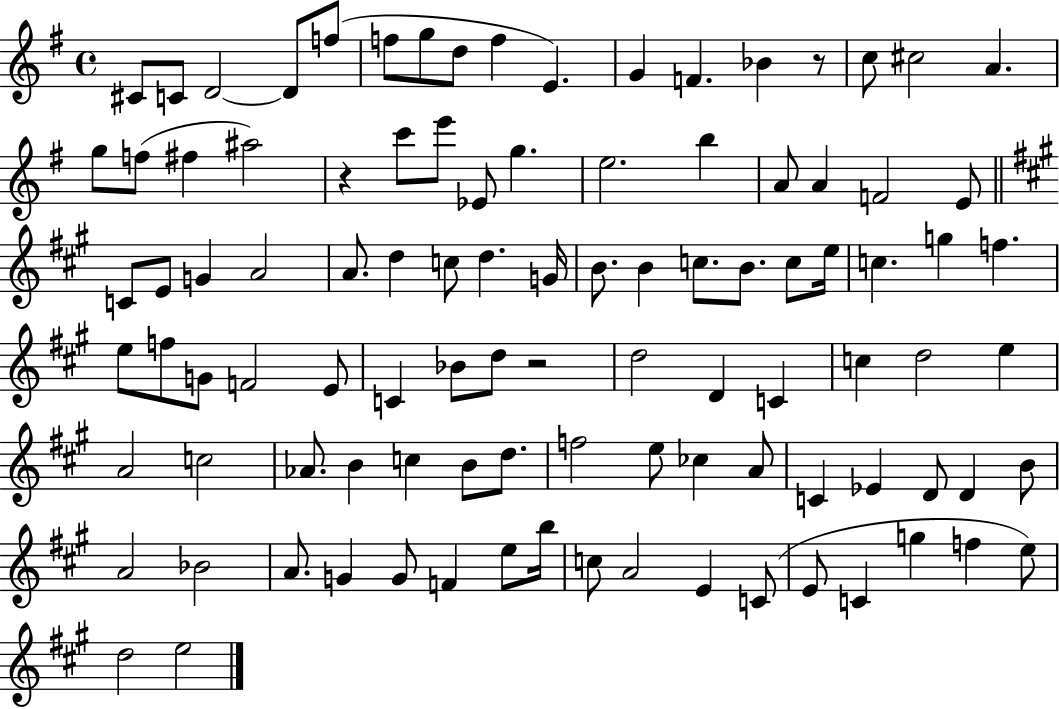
X:1
T:
M:C
L:1/8
K:G
^C =C D4- D (=f | =f g d =f2 E3) | G2 =F3 _B2 z | c ^c4 A3 |
g (=f ^f2 ^a4) | z2 c' e' _E g3 | e6 b2 | A A2 =F4 E ||
K:A
=C E =G2 A4 | A3/2 d2 =c d3 =G/2 | B3/2 B2 =c3/2 B3/2 =c e/2 | =c3 =g2 =f3 |
e =f =G =F4 E | =C2 _B d z4 | d4 D2 =C2 | =c2 d4 e2 |
A4 =c4 | _A3/2 B2 =c2 B d3/2 | =f4 e _c2 A | =C2 _E2 D D2 B |
A4 _B4 | A3/2 =G2 =G =F2 e b/2 | =c A4 E2 (=C | E =C2 =g2 =f2 e) |
d4 e4 |]